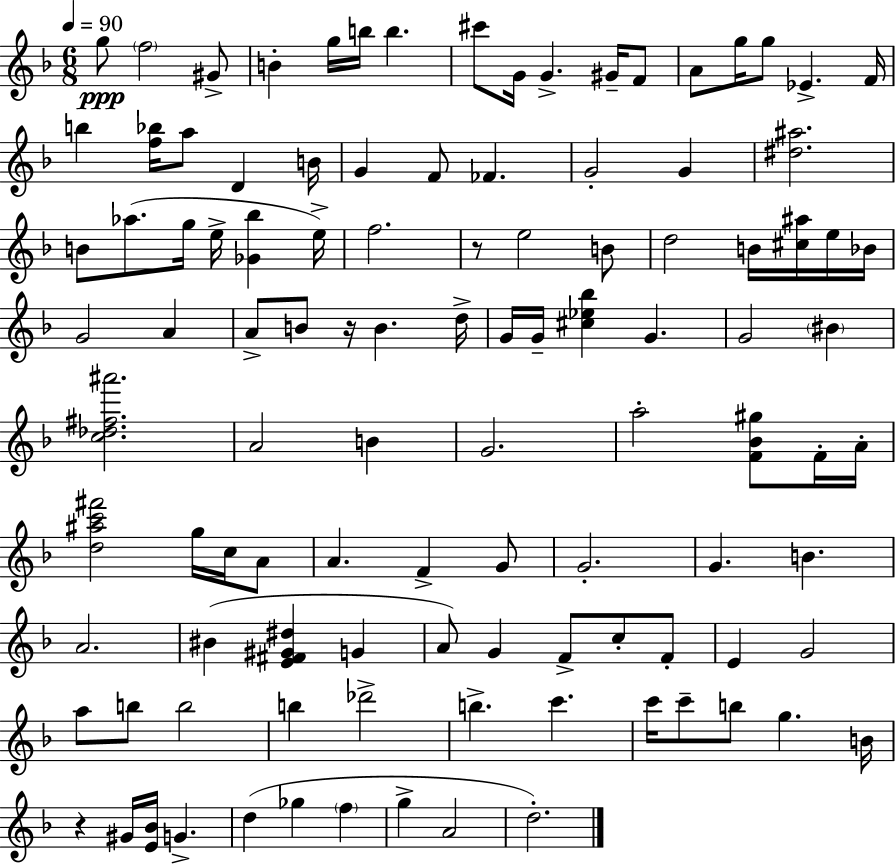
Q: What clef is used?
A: treble